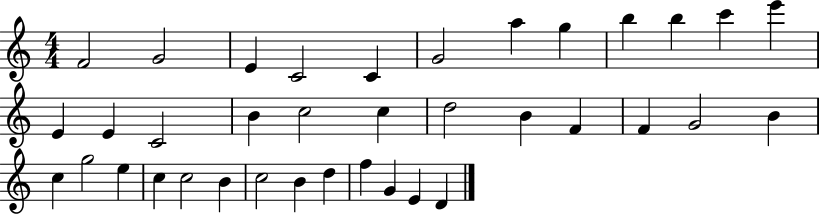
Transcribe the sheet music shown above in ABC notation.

X:1
T:
M:4/4
L:1/8
K:C
F4 G4 | E2 C4 C2 | G4 a2 g2 | b2 b2 c'2 e'2 |
E2 E2 C4 | B2 c4 c2 | d4 B2 F2 | F2 G4 B2 |
c2 g4 e2 | c2 c4 B2 | c4 B2 d2 | f2 G2 E2 D2 |]